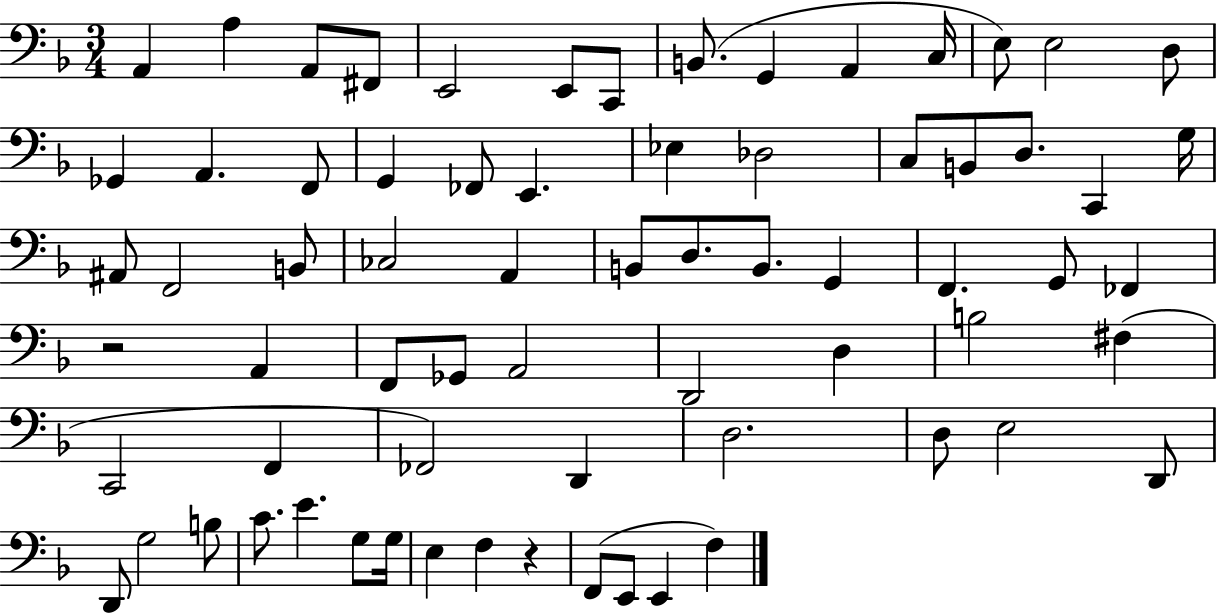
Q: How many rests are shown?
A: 2